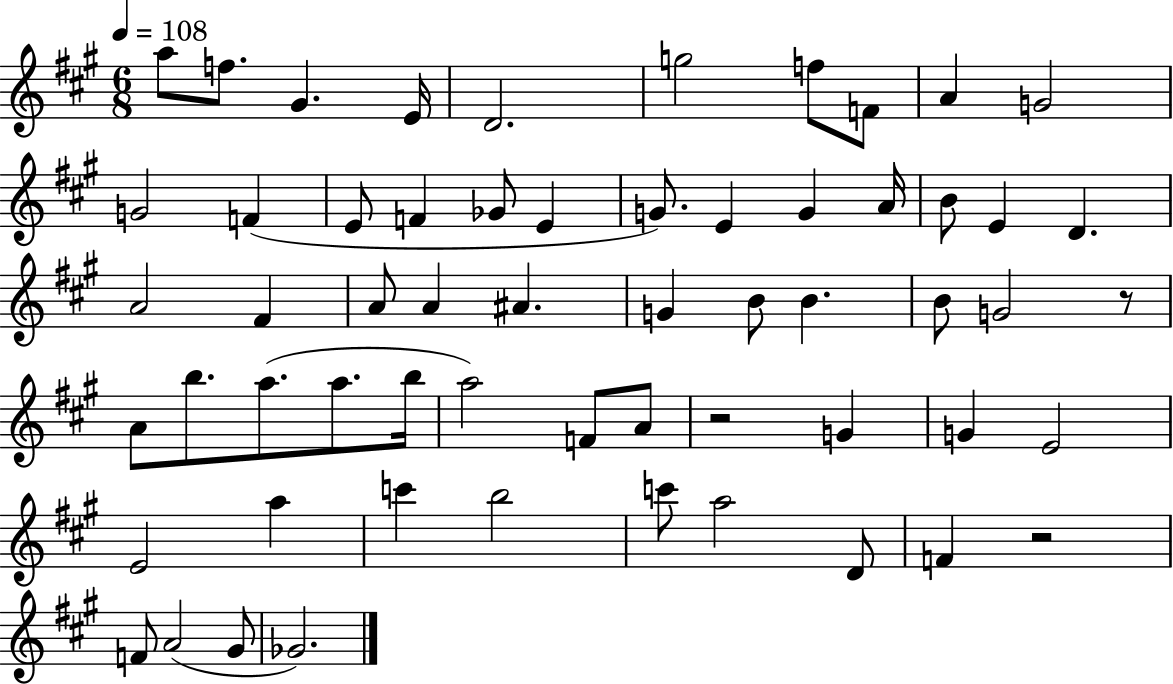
X:1
T:
M:6/8
L:1/8
Q:1/4=108
K:A
a =f3/2 G3 E/2 | D6 | =g4 =f =F | A2 =G4 |
=G4 (=F2 | E =F2 _G E2 | =G3/2) E2 =G2 A/2 | B E2 D3 |
A4 F2 | A A2 ^A3 | =G2 B B3 | B =G4 z |
A b3/2 (a3/2 a3/2 b/2 | a4) =F A | z4 =G2 | =G2 E4 |
E4 a2 | =c'2 b4 | =c' a4 D | =F2 z4 |
=F (A4 G | _G6) |]